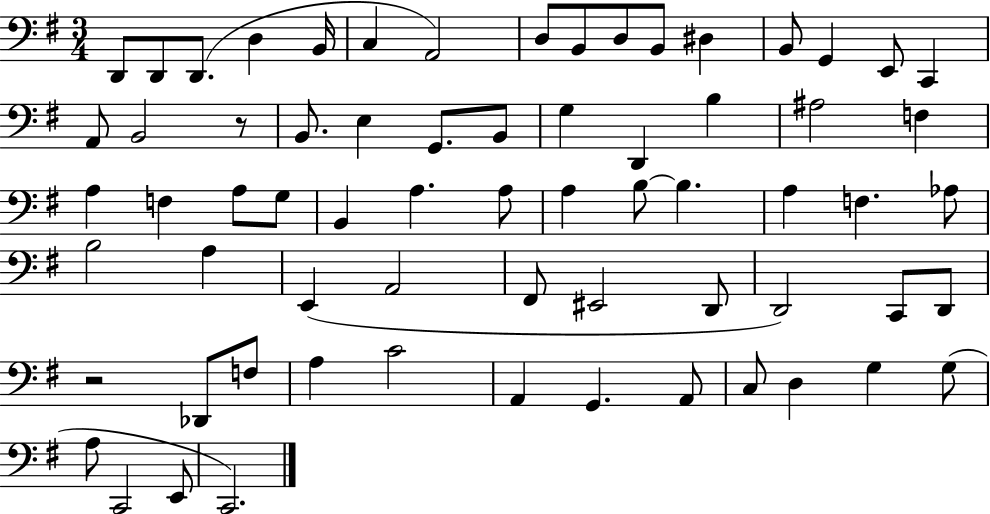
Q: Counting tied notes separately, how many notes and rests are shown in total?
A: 67